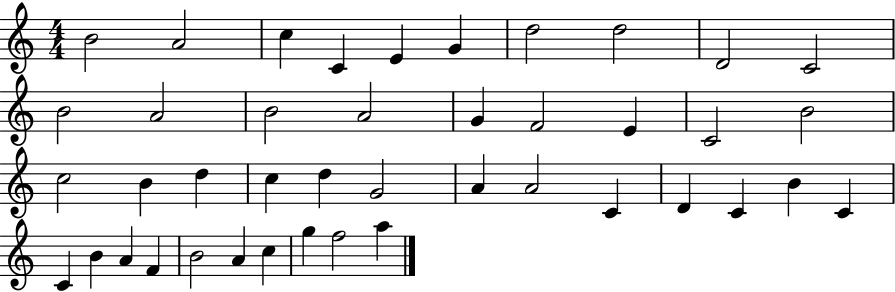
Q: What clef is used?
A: treble